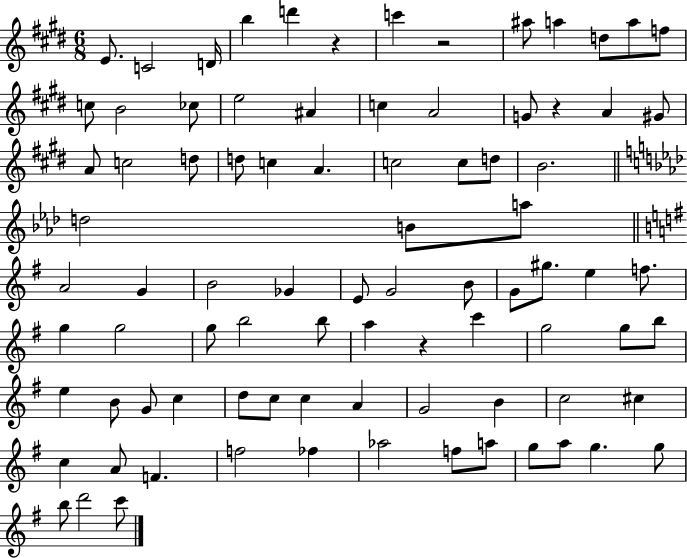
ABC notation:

X:1
T:
M:6/8
L:1/8
K:E
E3/2 =C4 =D/2 | b2 =d'2 z2 | =c'2 z4 | ^a =a2 =d =a =f |
=c B4 _c | e4 ^A2 | =c2 A4 | =G z2 A2 ^G |
A =c4 =d | =d =c2 A3 | =c4 =c =d | B6 ||
K:Ab
=d4 =B =a ||
K:G
A4 G2 | B4 _G2 | E G4 B | G ^g3/2 e2 =f3/2 |
g2 g4 | g b4 b | a2 z2 c'2 | g4 g b |
e2 B G c2 | d c c2 A2 | G4 B2 | c4 ^c2 |
c2 A =F3 | =f4 _f2 | _a4 =f =a | g a g3 g |
b d'4 c' |]